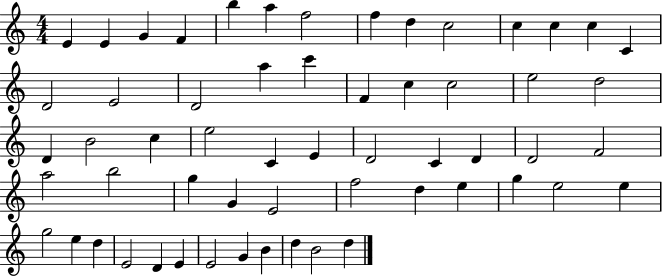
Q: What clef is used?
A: treble